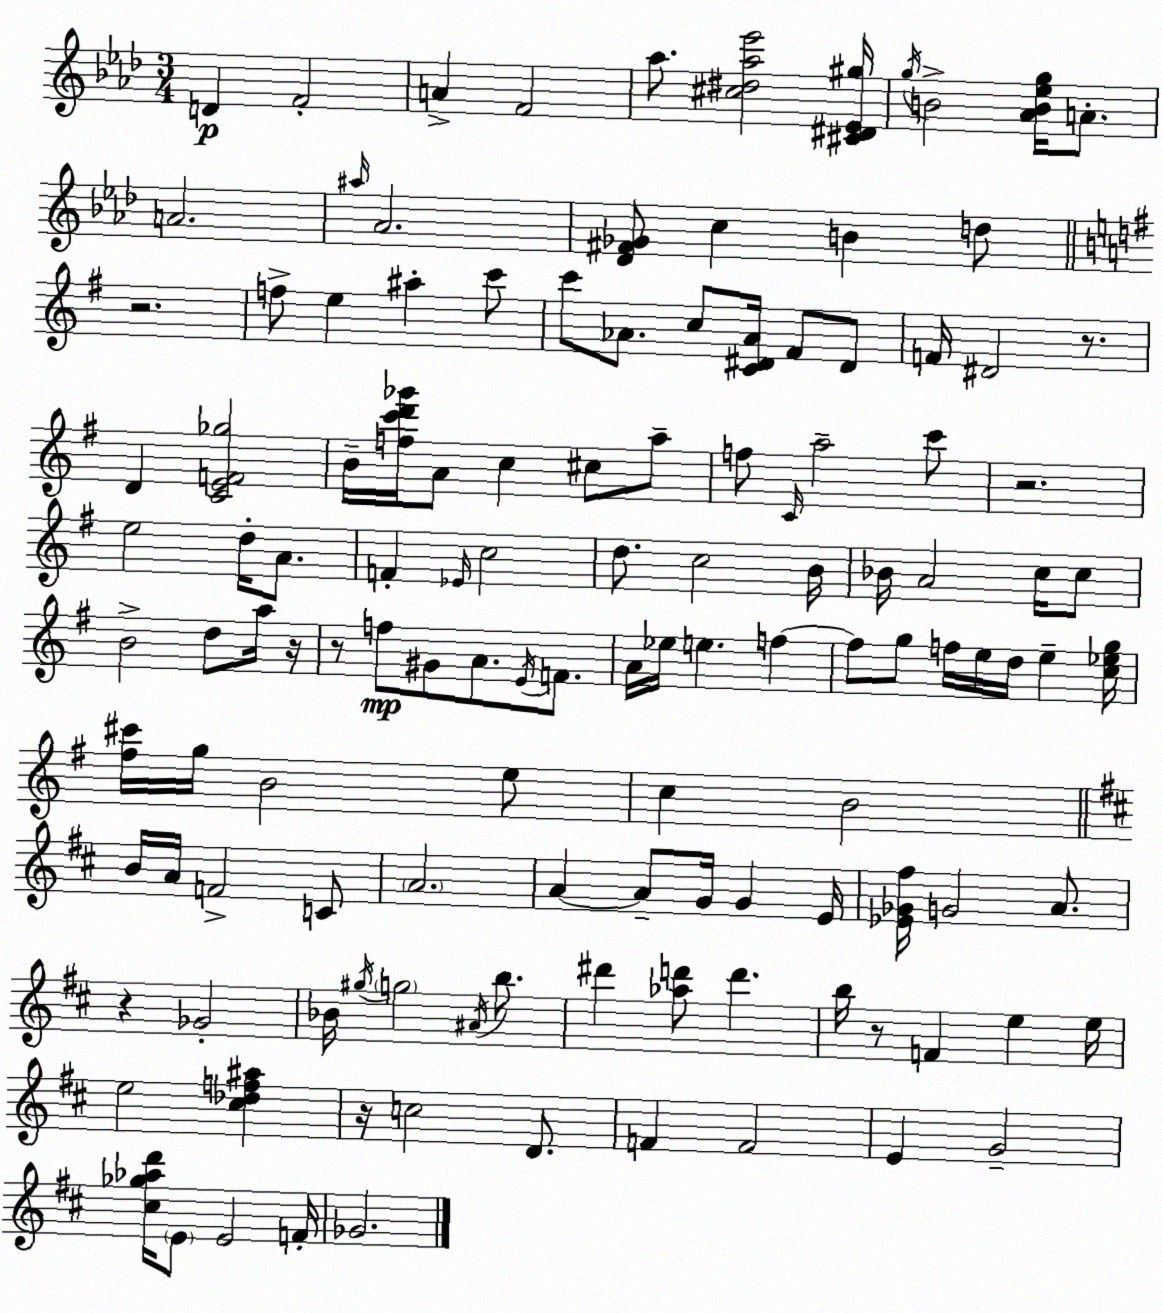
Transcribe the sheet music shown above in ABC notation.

X:1
T:
M:3/4
L:1/8
K:Ab
!p!=D2 .F4 | !accent!=A2 F4 | a3/2 [^c^dae']4 [^C^DE^g]/2 | {/g/2} !accent!=B4 [A=Beg]/2 .=A3/2 |
=A6 | {^a/2} _A6 | [D^F_G] c2 =B2 =d ||
K:Em
z6 | !accent!=f e2 .^a2 c' | c' _A3/2 c [C^D_A]/2 F ^D | =F/2 ^D4 z3/2 |
D2 [CE=F_g]4 | !tenuto!B/2 [=fc'd'_g']/2 A c2 ^c !tenuto!a | =f {C/2} !tenuto!a4 c' | z6 |
e4 .d/2 A3/2 | .=F2 {_E/2} c4 | d3/2 c4 B/2 | _B/2 A4 c/2 c |
!accent!B4 d a/2 z/2 | z !mp!=f ^G A3/2 {/E/2} =F3/2 | A/2 _e/2 =e3 =f2- | =f g =f/2 e/2 d/2 !tenuto!e2 [c_eg]/2 |
[f^c']/2 g/2 B4 e | c2 B4 ||
K:D
B/2 A/2 !accent!=F4 =C | A6 | A2- !tenuto!A G/2 G2 E/2 | [_E_Gf]/2 =G4 A3/2 |
z2 ._G4 | _B/2 {/^g/2} =g4 {/^A/2} =b3/2 | ^d'2 [_a=d'] =d'3 | b/2 z =F2 e2 e/2 |
e4 [c_d=f^a]2 | z/2 =c4 D3/2 | =F2 =F4 | E2 !tenuto!G4 |
[c_g_ad']/2 E E4 .=F/2 | _G6 |]